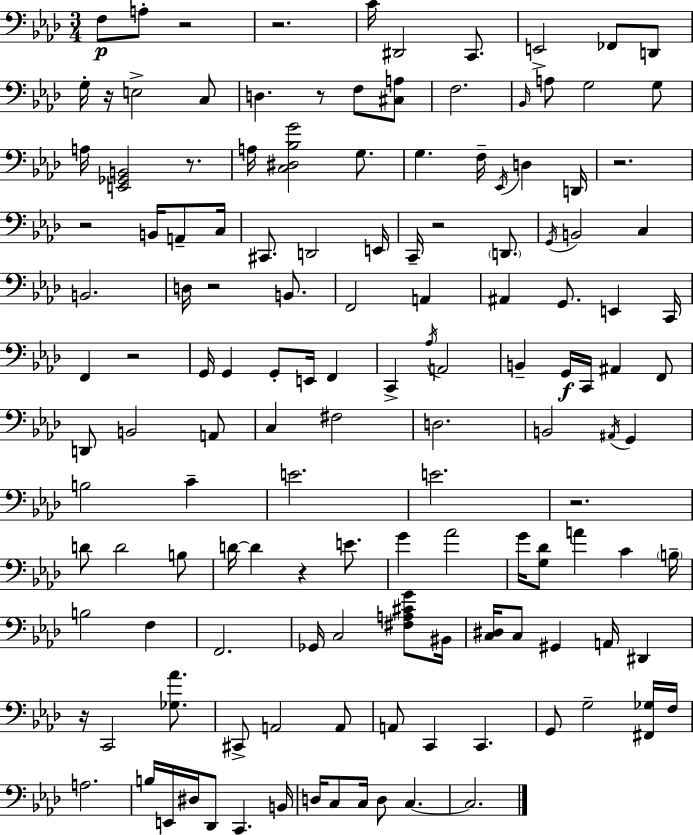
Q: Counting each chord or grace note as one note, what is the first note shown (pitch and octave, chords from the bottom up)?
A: F3